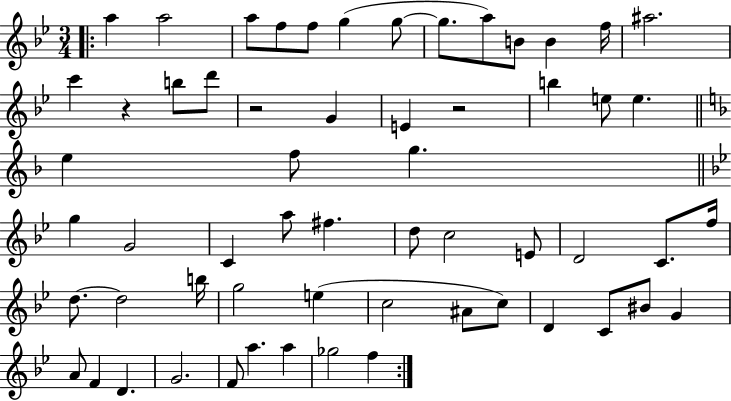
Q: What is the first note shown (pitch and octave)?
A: A5